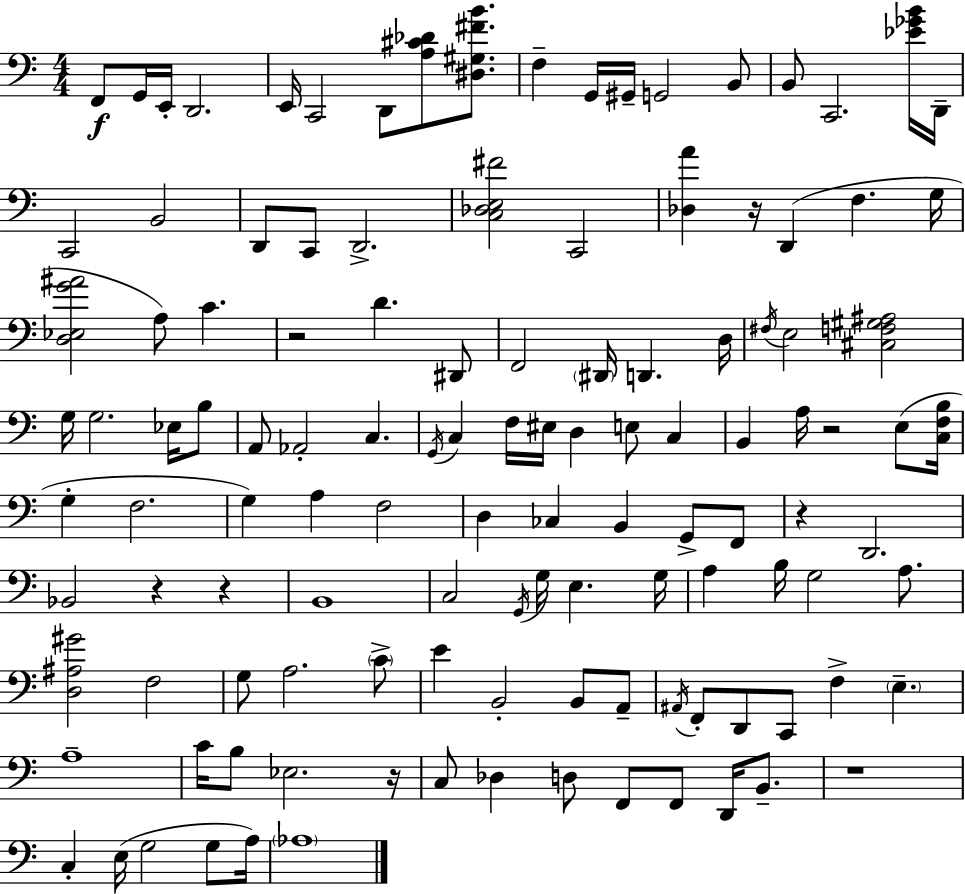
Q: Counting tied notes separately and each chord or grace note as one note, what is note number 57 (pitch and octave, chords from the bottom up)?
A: A3